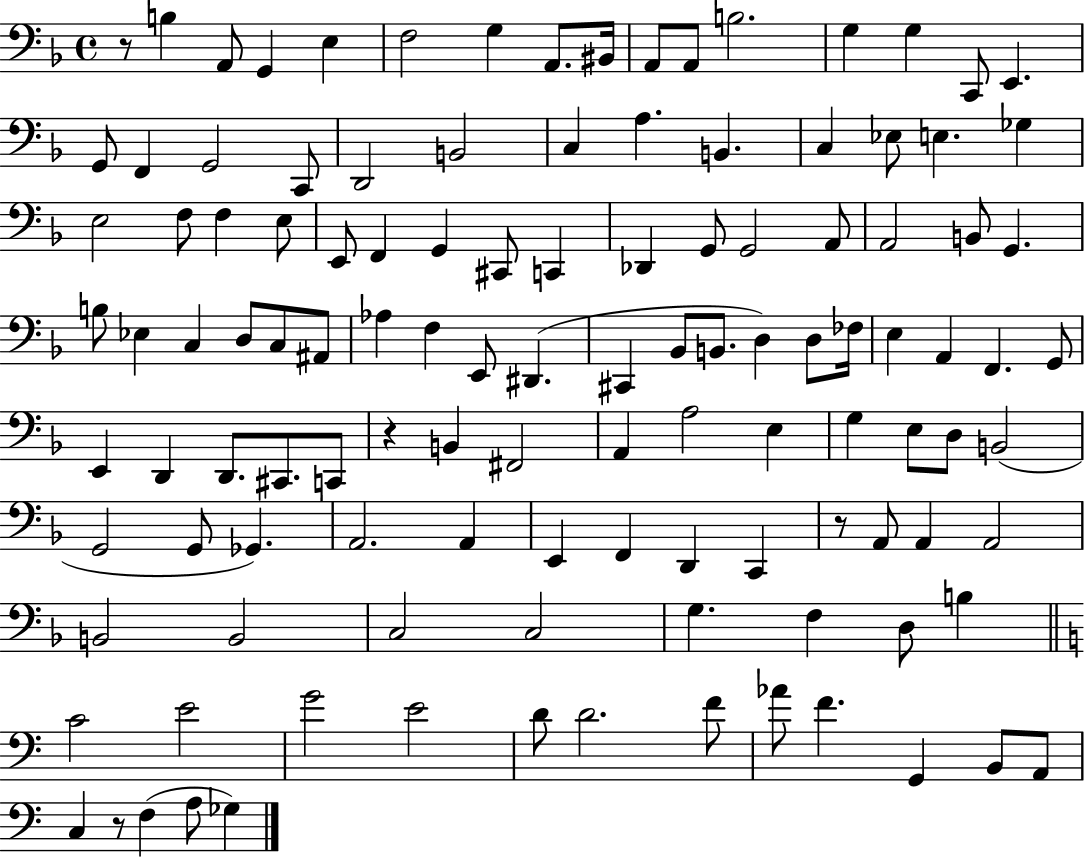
X:1
T:
M:C
L:1/8
K:F clef=bass
z =B,2 A,, G,,2 E,2 | F,4 G,2 A,,3/2 ^B,,/2 | A,, A,, =B,6 | G,2 G,2 C,, E,,3 |
G,, F,,2 G,,4 C,, | D,,4 =B,,4 | C,2 A,3 =B,,3 | C,2 _E, =E,3 _G,2 |
E,4 F, F,2 E, | E,, F,,2 G,,2 ^C,, =C,,2 | _D,,2 G,, G,,4 A,, | A,,4 =B,, G,,3 |
=B, _E,2 C,2 D, C, ^A,, | _A,2 F,2 E,, (^D,,3 | ^C,,2 B,, =B,,3/2 D,2) D, _F,/2 | E,2 A,,2 F,,3 G,, |
E,,2 D,,2 D,,3/2 ^C,,3/2 =C,, | z2 =B,,2 ^F,,4 | A,,2 A,4 E,2 | G,2 E, D, (=B,,4 |
G,,4 G,, _G,,3) | A,,6 A,,2 | E,,2 F,,2 D,,2 C,,2 | z A,, A,,2 A,,4 |
=B,,4 =B,,4 | C,4 C,4 | G,3 F,2 D, =B,2 ||
K:Am clef=bass
C4 E4 | G4 E4 | D D6 F | _A F3 G,,2 B,, =A,, |
C,2 z (F,2 A, _G,2) |]